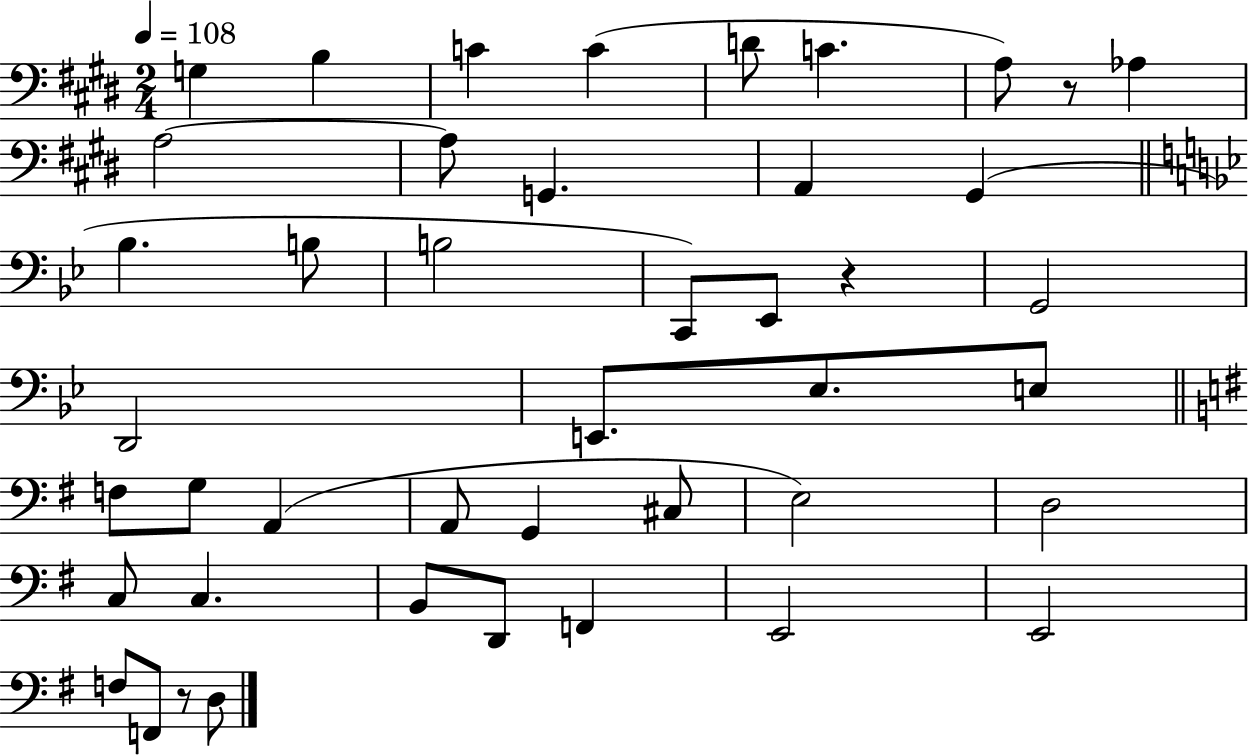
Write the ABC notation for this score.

X:1
T:
M:2/4
L:1/8
Q:1/4=108
K:E clef=bass
=G,2 B,2 | =C2 (=C2 | =D =C3 | A,) z _A,2 |
A,4- | A, =G,,3 | A,,2 (G,,2 ||
K:Bb clef=bass
B,3 =B, | =B,4 | C,,) E,, z2 | G,,4 |
D,,4 | =E,,3/2 _E,3/2 =E, ||
K:G clef=bass
=F, G, (A,,2 | A,, G,,2 ^C, | E,4) | D,4 |
C, C,3 | B,, D,, =F,,2 | E,,4 | E,,4 |
=F, =F,, z D, |]